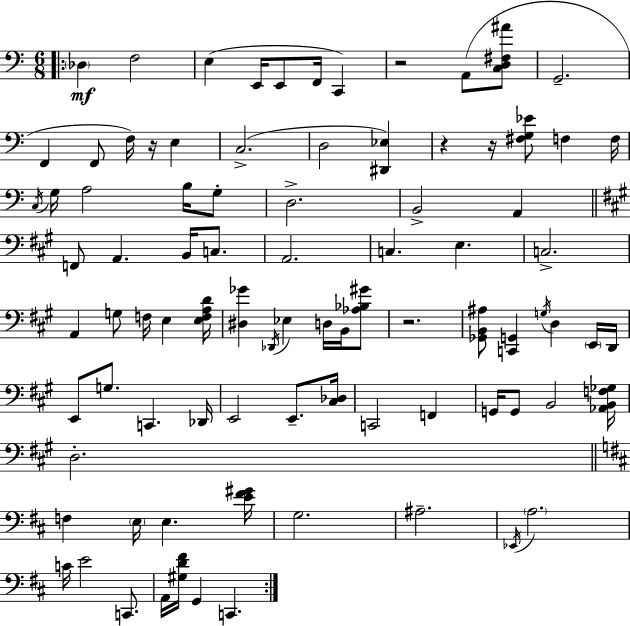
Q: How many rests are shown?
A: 5